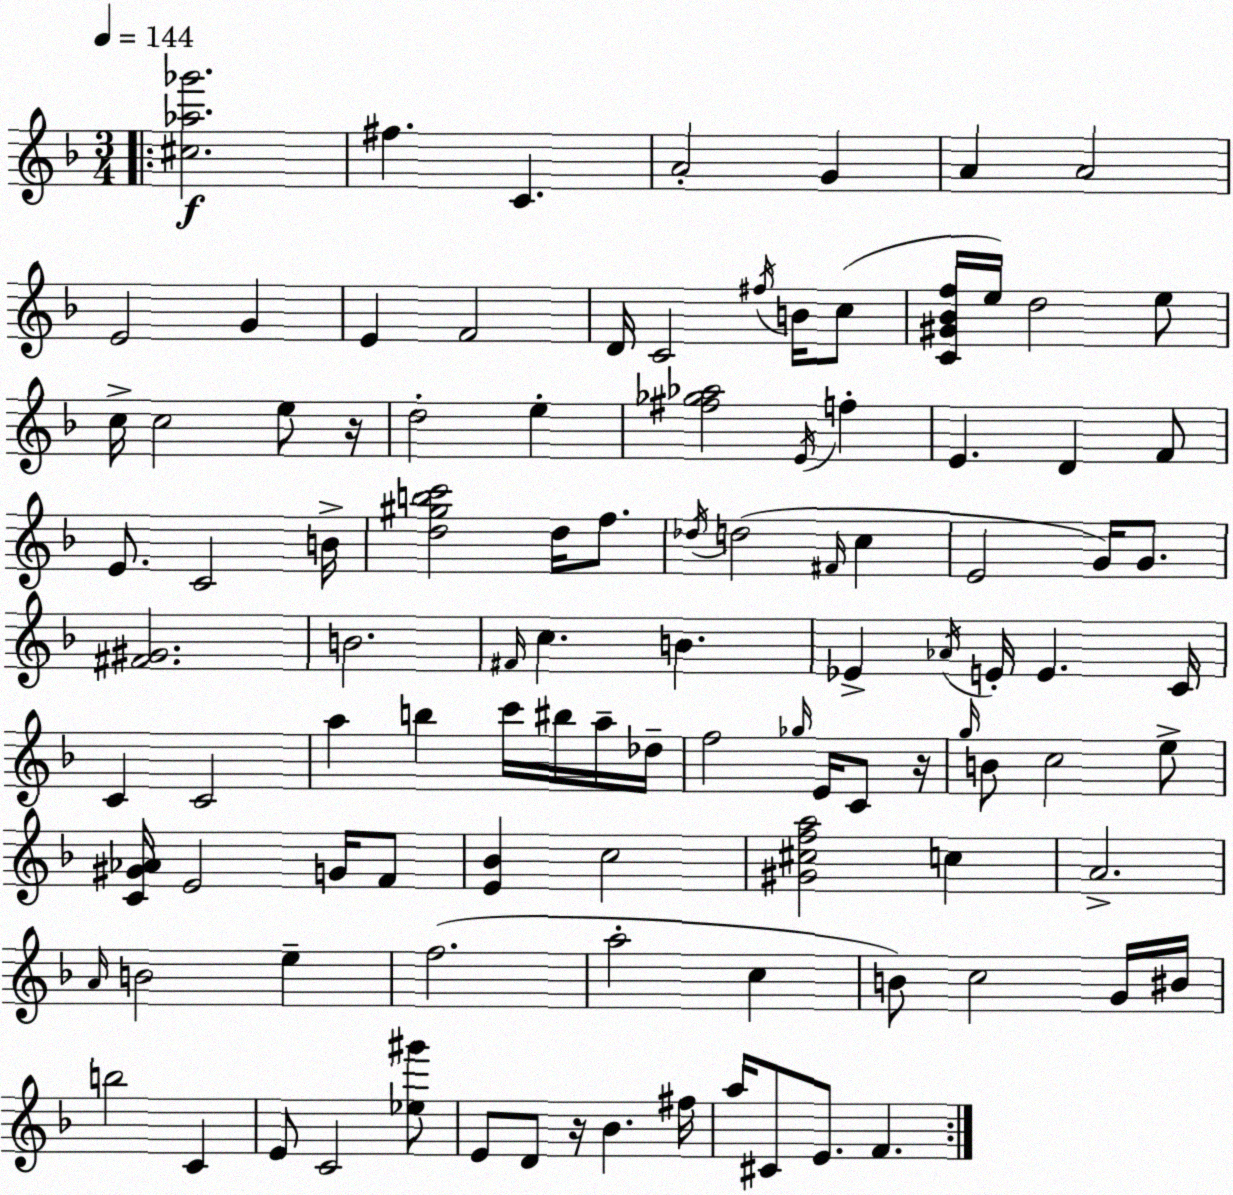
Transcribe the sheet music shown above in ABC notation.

X:1
T:
M:3/4
L:1/8
Q:1/4=144
K:F
|: !f![^c_a_g']6 | ^f3 C3 | .A4 G2 | A2 A4 |
E4 G2 | E2 F4 | D/2 C4 {/^f/2} =B/2 (c | [C^GBf]/2 e/2) d4 e |
!accent!c/2 c4 e z/2 | .d4 .e2 | [^f_g_a]4 {/E/2} .=f2 | E3 D2 F |
E3/2 C4 !accent!=B/2 | [d^g=bc']4 d/2 f3/2 | {/_d/2} (=d4 {^F/2} c2 | E4 G/2) G3/2 |
[^F^G]6 | =B6 | {^F/2} c3 =B3 | !accent!_E2 {/_A/2} .=E/2 =E3 C/2 |
C2 C4 | a2 =b2 c'/2 ^b/2 !tenuto!a/2 !tenuto!_d/2 | f4 {_g/2} E/2 C z/2 | {g/2} =B c4 !accent!e |
[C^G_A]/2 E4 =G/2 F | [EB]2 c4 | [^G^cfa]4 =c2 | !accent!A6 |
{A/2} =B4 !tenuto!e2 | (f6 | .a4 c2 | =B) c4 G/2 ^B/2 |
=b4 C2 | E C4 [_e^g'] | E D z/2 B3 ^f/2 | a/2 ^C E3/2 F3 :|